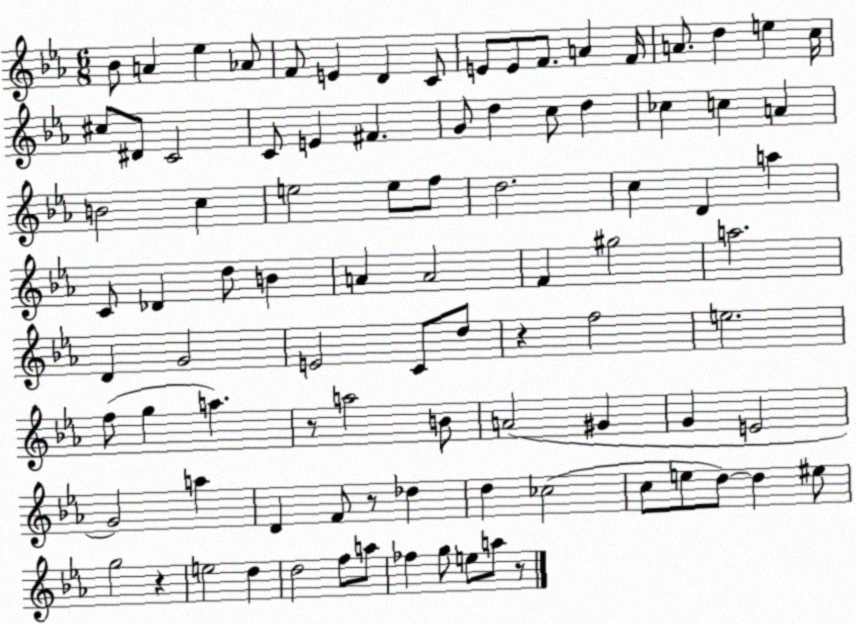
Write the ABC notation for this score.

X:1
T:
M:6/8
L:1/8
K:Eb
B =A2 e2 _A | F =E2 D2 C | =E =E F3/2 =A2 F/2 | =A3/2 d2 =e2 c/2 |
^c ^D =C4 | C =E2 ^F3 | G d2 c d2 | _c2 =c2 =A2 |
=B4 c2 | =e4 =e f | d6 | c2 D2 =a2 |
C _D2 =d =B2 | =A2 =A4 | F2 ^g4 | =a6 |
D2 G4 | =E4 C d | z2 f4 | =e6 |
(f g2 =a3) | z =a4 =B | (=A4 ^G2 | G2 =E4 |
G4) =a2 | D2 F z _d2 | d2 (_c4 | c =e d-) d2 ^e |
g4 z2 | =e4 d2 | d4 f =a | _f2 g =e =a z |]